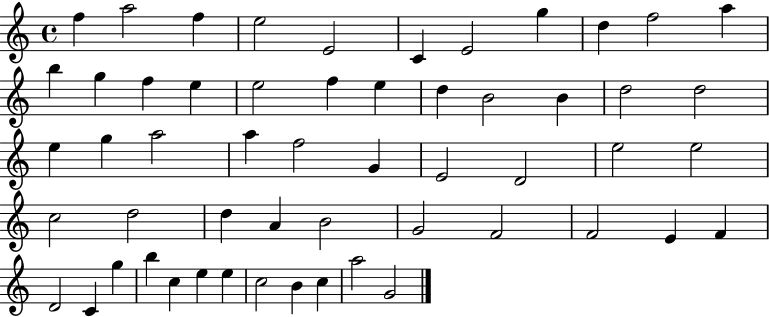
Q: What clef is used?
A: treble